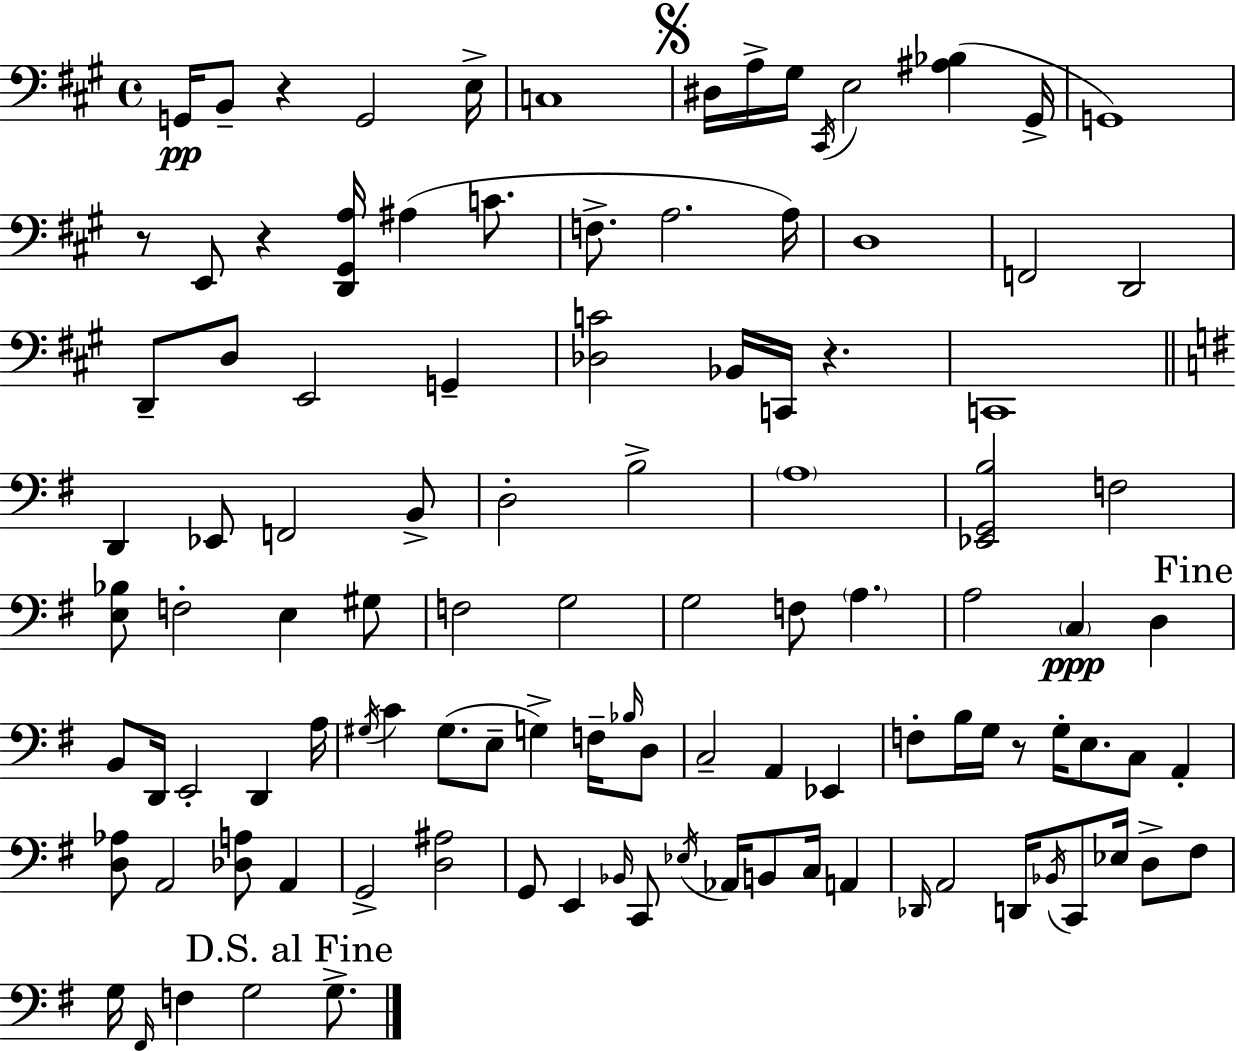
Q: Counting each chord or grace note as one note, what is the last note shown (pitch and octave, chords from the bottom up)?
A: G3